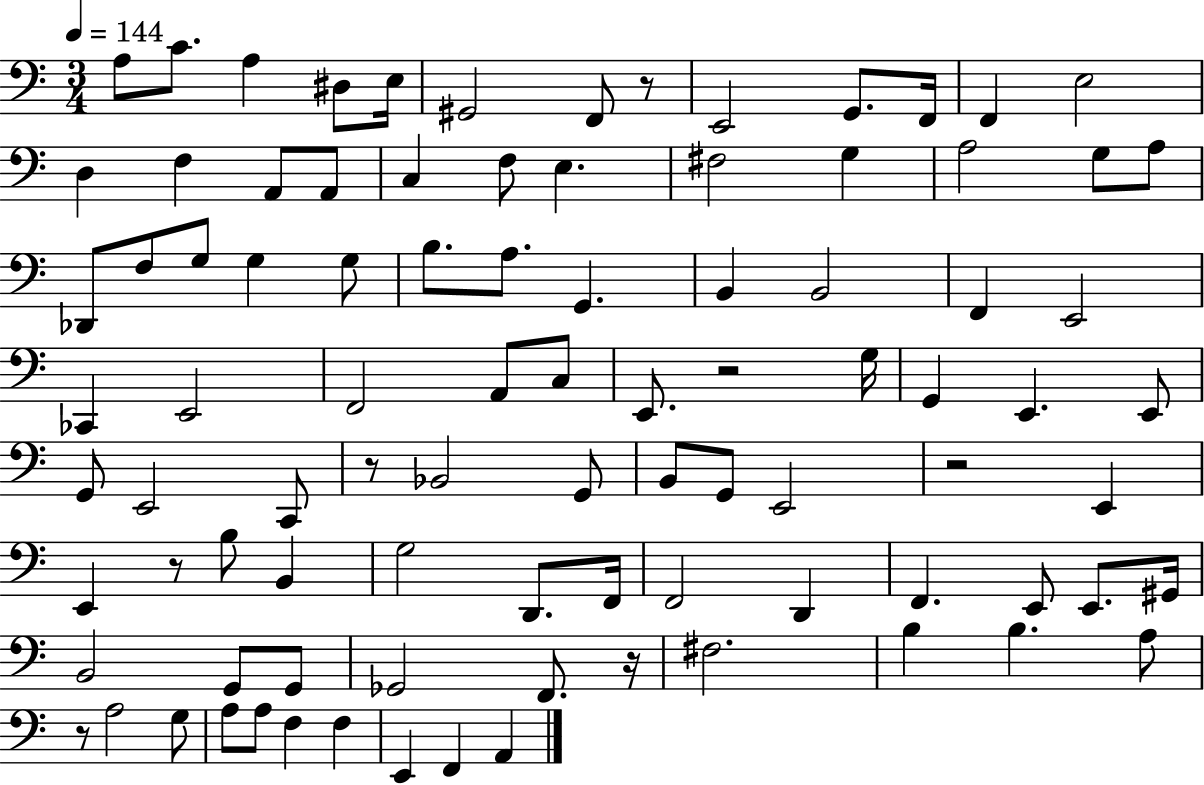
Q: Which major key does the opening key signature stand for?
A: C major